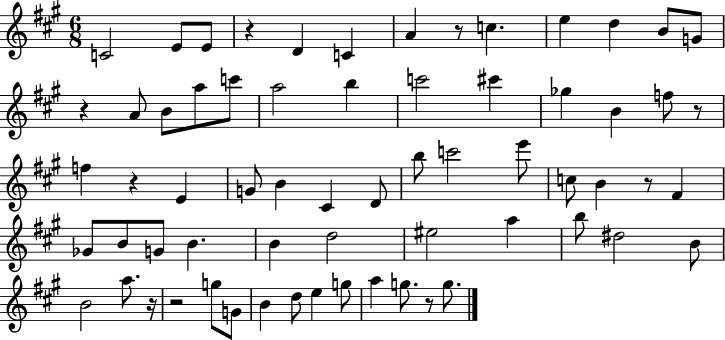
C4/h E4/e E4/e R/q D4/q C4/q A4/q R/e C5/q. E5/q D5/q B4/e G4/e R/q A4/e B4/e A5/e C6/e A5/h B5/q C6/h C#6/q Gb5/q B4/q F5/e R/e F5/q R/q E4/q G4/e B4/q C#4/q D4/e B5/e C6/h E6/e C5/e B4/q R/e F#4/q Gb4/e B4/e G4/e B4/q. B4/q D5/h E#5/h A5/q B5/e D#5/h B4/e B4/h A5/e. R/s R/h G5/e G4/e B4/q D5/e E5/q G5/e A5/q G5/e. R/e G5/e.